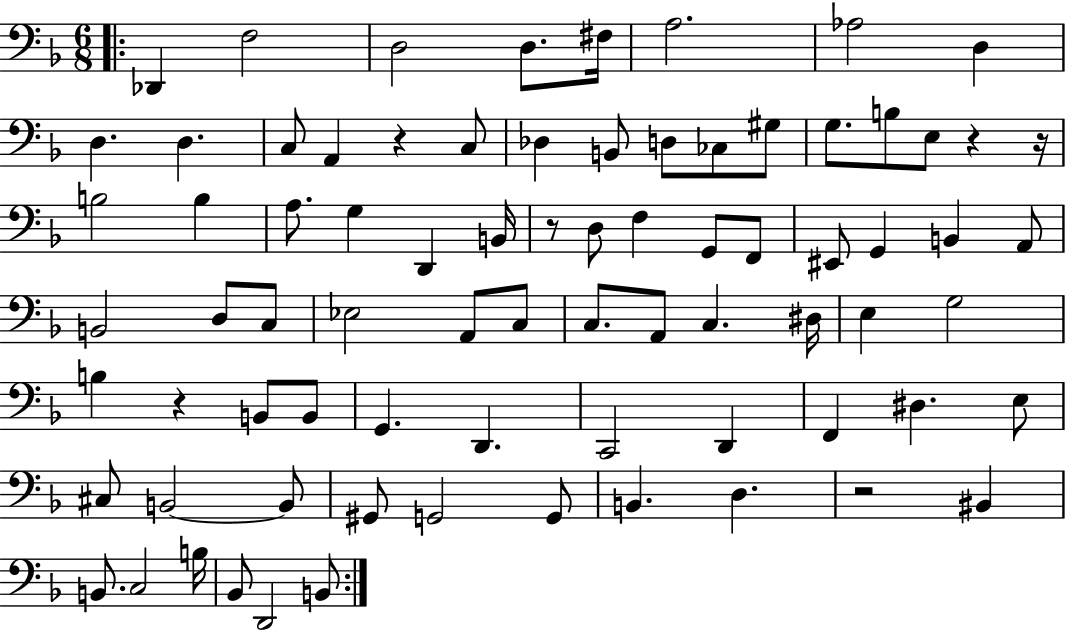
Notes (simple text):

Db2/q F3/h D3/h D3/e. F#3/s A3/h. Ab3/h D3/q D3/q. D3/q. C3/e A2/q R/q C3/e Db3/q B2/e D3/e Cb3/e G#3/e G3/e. B3/e E3/e R/q R/s B3/h B3/q A3/e. G3/q D2/q B2/s R/e D3/e F3/q G2/e F2/e E#2/e G2/q B2/q A2/e B2/h D3/e C3/e Eb3/h A2/e C3/e C3/e. A2/e C3/q. D#3/s E3/q G3/h B3/q R/q B2/e B2/e G2/q. D2/q. C2/h D2/q F2/q D#3/q. E3/e C#3/e B2/h B2/e G#2/e G2/h G2/e B2/q. D3/q. R/h B#2/q B2/e. C3/h B3/s Bb2/e D2/h B2/e